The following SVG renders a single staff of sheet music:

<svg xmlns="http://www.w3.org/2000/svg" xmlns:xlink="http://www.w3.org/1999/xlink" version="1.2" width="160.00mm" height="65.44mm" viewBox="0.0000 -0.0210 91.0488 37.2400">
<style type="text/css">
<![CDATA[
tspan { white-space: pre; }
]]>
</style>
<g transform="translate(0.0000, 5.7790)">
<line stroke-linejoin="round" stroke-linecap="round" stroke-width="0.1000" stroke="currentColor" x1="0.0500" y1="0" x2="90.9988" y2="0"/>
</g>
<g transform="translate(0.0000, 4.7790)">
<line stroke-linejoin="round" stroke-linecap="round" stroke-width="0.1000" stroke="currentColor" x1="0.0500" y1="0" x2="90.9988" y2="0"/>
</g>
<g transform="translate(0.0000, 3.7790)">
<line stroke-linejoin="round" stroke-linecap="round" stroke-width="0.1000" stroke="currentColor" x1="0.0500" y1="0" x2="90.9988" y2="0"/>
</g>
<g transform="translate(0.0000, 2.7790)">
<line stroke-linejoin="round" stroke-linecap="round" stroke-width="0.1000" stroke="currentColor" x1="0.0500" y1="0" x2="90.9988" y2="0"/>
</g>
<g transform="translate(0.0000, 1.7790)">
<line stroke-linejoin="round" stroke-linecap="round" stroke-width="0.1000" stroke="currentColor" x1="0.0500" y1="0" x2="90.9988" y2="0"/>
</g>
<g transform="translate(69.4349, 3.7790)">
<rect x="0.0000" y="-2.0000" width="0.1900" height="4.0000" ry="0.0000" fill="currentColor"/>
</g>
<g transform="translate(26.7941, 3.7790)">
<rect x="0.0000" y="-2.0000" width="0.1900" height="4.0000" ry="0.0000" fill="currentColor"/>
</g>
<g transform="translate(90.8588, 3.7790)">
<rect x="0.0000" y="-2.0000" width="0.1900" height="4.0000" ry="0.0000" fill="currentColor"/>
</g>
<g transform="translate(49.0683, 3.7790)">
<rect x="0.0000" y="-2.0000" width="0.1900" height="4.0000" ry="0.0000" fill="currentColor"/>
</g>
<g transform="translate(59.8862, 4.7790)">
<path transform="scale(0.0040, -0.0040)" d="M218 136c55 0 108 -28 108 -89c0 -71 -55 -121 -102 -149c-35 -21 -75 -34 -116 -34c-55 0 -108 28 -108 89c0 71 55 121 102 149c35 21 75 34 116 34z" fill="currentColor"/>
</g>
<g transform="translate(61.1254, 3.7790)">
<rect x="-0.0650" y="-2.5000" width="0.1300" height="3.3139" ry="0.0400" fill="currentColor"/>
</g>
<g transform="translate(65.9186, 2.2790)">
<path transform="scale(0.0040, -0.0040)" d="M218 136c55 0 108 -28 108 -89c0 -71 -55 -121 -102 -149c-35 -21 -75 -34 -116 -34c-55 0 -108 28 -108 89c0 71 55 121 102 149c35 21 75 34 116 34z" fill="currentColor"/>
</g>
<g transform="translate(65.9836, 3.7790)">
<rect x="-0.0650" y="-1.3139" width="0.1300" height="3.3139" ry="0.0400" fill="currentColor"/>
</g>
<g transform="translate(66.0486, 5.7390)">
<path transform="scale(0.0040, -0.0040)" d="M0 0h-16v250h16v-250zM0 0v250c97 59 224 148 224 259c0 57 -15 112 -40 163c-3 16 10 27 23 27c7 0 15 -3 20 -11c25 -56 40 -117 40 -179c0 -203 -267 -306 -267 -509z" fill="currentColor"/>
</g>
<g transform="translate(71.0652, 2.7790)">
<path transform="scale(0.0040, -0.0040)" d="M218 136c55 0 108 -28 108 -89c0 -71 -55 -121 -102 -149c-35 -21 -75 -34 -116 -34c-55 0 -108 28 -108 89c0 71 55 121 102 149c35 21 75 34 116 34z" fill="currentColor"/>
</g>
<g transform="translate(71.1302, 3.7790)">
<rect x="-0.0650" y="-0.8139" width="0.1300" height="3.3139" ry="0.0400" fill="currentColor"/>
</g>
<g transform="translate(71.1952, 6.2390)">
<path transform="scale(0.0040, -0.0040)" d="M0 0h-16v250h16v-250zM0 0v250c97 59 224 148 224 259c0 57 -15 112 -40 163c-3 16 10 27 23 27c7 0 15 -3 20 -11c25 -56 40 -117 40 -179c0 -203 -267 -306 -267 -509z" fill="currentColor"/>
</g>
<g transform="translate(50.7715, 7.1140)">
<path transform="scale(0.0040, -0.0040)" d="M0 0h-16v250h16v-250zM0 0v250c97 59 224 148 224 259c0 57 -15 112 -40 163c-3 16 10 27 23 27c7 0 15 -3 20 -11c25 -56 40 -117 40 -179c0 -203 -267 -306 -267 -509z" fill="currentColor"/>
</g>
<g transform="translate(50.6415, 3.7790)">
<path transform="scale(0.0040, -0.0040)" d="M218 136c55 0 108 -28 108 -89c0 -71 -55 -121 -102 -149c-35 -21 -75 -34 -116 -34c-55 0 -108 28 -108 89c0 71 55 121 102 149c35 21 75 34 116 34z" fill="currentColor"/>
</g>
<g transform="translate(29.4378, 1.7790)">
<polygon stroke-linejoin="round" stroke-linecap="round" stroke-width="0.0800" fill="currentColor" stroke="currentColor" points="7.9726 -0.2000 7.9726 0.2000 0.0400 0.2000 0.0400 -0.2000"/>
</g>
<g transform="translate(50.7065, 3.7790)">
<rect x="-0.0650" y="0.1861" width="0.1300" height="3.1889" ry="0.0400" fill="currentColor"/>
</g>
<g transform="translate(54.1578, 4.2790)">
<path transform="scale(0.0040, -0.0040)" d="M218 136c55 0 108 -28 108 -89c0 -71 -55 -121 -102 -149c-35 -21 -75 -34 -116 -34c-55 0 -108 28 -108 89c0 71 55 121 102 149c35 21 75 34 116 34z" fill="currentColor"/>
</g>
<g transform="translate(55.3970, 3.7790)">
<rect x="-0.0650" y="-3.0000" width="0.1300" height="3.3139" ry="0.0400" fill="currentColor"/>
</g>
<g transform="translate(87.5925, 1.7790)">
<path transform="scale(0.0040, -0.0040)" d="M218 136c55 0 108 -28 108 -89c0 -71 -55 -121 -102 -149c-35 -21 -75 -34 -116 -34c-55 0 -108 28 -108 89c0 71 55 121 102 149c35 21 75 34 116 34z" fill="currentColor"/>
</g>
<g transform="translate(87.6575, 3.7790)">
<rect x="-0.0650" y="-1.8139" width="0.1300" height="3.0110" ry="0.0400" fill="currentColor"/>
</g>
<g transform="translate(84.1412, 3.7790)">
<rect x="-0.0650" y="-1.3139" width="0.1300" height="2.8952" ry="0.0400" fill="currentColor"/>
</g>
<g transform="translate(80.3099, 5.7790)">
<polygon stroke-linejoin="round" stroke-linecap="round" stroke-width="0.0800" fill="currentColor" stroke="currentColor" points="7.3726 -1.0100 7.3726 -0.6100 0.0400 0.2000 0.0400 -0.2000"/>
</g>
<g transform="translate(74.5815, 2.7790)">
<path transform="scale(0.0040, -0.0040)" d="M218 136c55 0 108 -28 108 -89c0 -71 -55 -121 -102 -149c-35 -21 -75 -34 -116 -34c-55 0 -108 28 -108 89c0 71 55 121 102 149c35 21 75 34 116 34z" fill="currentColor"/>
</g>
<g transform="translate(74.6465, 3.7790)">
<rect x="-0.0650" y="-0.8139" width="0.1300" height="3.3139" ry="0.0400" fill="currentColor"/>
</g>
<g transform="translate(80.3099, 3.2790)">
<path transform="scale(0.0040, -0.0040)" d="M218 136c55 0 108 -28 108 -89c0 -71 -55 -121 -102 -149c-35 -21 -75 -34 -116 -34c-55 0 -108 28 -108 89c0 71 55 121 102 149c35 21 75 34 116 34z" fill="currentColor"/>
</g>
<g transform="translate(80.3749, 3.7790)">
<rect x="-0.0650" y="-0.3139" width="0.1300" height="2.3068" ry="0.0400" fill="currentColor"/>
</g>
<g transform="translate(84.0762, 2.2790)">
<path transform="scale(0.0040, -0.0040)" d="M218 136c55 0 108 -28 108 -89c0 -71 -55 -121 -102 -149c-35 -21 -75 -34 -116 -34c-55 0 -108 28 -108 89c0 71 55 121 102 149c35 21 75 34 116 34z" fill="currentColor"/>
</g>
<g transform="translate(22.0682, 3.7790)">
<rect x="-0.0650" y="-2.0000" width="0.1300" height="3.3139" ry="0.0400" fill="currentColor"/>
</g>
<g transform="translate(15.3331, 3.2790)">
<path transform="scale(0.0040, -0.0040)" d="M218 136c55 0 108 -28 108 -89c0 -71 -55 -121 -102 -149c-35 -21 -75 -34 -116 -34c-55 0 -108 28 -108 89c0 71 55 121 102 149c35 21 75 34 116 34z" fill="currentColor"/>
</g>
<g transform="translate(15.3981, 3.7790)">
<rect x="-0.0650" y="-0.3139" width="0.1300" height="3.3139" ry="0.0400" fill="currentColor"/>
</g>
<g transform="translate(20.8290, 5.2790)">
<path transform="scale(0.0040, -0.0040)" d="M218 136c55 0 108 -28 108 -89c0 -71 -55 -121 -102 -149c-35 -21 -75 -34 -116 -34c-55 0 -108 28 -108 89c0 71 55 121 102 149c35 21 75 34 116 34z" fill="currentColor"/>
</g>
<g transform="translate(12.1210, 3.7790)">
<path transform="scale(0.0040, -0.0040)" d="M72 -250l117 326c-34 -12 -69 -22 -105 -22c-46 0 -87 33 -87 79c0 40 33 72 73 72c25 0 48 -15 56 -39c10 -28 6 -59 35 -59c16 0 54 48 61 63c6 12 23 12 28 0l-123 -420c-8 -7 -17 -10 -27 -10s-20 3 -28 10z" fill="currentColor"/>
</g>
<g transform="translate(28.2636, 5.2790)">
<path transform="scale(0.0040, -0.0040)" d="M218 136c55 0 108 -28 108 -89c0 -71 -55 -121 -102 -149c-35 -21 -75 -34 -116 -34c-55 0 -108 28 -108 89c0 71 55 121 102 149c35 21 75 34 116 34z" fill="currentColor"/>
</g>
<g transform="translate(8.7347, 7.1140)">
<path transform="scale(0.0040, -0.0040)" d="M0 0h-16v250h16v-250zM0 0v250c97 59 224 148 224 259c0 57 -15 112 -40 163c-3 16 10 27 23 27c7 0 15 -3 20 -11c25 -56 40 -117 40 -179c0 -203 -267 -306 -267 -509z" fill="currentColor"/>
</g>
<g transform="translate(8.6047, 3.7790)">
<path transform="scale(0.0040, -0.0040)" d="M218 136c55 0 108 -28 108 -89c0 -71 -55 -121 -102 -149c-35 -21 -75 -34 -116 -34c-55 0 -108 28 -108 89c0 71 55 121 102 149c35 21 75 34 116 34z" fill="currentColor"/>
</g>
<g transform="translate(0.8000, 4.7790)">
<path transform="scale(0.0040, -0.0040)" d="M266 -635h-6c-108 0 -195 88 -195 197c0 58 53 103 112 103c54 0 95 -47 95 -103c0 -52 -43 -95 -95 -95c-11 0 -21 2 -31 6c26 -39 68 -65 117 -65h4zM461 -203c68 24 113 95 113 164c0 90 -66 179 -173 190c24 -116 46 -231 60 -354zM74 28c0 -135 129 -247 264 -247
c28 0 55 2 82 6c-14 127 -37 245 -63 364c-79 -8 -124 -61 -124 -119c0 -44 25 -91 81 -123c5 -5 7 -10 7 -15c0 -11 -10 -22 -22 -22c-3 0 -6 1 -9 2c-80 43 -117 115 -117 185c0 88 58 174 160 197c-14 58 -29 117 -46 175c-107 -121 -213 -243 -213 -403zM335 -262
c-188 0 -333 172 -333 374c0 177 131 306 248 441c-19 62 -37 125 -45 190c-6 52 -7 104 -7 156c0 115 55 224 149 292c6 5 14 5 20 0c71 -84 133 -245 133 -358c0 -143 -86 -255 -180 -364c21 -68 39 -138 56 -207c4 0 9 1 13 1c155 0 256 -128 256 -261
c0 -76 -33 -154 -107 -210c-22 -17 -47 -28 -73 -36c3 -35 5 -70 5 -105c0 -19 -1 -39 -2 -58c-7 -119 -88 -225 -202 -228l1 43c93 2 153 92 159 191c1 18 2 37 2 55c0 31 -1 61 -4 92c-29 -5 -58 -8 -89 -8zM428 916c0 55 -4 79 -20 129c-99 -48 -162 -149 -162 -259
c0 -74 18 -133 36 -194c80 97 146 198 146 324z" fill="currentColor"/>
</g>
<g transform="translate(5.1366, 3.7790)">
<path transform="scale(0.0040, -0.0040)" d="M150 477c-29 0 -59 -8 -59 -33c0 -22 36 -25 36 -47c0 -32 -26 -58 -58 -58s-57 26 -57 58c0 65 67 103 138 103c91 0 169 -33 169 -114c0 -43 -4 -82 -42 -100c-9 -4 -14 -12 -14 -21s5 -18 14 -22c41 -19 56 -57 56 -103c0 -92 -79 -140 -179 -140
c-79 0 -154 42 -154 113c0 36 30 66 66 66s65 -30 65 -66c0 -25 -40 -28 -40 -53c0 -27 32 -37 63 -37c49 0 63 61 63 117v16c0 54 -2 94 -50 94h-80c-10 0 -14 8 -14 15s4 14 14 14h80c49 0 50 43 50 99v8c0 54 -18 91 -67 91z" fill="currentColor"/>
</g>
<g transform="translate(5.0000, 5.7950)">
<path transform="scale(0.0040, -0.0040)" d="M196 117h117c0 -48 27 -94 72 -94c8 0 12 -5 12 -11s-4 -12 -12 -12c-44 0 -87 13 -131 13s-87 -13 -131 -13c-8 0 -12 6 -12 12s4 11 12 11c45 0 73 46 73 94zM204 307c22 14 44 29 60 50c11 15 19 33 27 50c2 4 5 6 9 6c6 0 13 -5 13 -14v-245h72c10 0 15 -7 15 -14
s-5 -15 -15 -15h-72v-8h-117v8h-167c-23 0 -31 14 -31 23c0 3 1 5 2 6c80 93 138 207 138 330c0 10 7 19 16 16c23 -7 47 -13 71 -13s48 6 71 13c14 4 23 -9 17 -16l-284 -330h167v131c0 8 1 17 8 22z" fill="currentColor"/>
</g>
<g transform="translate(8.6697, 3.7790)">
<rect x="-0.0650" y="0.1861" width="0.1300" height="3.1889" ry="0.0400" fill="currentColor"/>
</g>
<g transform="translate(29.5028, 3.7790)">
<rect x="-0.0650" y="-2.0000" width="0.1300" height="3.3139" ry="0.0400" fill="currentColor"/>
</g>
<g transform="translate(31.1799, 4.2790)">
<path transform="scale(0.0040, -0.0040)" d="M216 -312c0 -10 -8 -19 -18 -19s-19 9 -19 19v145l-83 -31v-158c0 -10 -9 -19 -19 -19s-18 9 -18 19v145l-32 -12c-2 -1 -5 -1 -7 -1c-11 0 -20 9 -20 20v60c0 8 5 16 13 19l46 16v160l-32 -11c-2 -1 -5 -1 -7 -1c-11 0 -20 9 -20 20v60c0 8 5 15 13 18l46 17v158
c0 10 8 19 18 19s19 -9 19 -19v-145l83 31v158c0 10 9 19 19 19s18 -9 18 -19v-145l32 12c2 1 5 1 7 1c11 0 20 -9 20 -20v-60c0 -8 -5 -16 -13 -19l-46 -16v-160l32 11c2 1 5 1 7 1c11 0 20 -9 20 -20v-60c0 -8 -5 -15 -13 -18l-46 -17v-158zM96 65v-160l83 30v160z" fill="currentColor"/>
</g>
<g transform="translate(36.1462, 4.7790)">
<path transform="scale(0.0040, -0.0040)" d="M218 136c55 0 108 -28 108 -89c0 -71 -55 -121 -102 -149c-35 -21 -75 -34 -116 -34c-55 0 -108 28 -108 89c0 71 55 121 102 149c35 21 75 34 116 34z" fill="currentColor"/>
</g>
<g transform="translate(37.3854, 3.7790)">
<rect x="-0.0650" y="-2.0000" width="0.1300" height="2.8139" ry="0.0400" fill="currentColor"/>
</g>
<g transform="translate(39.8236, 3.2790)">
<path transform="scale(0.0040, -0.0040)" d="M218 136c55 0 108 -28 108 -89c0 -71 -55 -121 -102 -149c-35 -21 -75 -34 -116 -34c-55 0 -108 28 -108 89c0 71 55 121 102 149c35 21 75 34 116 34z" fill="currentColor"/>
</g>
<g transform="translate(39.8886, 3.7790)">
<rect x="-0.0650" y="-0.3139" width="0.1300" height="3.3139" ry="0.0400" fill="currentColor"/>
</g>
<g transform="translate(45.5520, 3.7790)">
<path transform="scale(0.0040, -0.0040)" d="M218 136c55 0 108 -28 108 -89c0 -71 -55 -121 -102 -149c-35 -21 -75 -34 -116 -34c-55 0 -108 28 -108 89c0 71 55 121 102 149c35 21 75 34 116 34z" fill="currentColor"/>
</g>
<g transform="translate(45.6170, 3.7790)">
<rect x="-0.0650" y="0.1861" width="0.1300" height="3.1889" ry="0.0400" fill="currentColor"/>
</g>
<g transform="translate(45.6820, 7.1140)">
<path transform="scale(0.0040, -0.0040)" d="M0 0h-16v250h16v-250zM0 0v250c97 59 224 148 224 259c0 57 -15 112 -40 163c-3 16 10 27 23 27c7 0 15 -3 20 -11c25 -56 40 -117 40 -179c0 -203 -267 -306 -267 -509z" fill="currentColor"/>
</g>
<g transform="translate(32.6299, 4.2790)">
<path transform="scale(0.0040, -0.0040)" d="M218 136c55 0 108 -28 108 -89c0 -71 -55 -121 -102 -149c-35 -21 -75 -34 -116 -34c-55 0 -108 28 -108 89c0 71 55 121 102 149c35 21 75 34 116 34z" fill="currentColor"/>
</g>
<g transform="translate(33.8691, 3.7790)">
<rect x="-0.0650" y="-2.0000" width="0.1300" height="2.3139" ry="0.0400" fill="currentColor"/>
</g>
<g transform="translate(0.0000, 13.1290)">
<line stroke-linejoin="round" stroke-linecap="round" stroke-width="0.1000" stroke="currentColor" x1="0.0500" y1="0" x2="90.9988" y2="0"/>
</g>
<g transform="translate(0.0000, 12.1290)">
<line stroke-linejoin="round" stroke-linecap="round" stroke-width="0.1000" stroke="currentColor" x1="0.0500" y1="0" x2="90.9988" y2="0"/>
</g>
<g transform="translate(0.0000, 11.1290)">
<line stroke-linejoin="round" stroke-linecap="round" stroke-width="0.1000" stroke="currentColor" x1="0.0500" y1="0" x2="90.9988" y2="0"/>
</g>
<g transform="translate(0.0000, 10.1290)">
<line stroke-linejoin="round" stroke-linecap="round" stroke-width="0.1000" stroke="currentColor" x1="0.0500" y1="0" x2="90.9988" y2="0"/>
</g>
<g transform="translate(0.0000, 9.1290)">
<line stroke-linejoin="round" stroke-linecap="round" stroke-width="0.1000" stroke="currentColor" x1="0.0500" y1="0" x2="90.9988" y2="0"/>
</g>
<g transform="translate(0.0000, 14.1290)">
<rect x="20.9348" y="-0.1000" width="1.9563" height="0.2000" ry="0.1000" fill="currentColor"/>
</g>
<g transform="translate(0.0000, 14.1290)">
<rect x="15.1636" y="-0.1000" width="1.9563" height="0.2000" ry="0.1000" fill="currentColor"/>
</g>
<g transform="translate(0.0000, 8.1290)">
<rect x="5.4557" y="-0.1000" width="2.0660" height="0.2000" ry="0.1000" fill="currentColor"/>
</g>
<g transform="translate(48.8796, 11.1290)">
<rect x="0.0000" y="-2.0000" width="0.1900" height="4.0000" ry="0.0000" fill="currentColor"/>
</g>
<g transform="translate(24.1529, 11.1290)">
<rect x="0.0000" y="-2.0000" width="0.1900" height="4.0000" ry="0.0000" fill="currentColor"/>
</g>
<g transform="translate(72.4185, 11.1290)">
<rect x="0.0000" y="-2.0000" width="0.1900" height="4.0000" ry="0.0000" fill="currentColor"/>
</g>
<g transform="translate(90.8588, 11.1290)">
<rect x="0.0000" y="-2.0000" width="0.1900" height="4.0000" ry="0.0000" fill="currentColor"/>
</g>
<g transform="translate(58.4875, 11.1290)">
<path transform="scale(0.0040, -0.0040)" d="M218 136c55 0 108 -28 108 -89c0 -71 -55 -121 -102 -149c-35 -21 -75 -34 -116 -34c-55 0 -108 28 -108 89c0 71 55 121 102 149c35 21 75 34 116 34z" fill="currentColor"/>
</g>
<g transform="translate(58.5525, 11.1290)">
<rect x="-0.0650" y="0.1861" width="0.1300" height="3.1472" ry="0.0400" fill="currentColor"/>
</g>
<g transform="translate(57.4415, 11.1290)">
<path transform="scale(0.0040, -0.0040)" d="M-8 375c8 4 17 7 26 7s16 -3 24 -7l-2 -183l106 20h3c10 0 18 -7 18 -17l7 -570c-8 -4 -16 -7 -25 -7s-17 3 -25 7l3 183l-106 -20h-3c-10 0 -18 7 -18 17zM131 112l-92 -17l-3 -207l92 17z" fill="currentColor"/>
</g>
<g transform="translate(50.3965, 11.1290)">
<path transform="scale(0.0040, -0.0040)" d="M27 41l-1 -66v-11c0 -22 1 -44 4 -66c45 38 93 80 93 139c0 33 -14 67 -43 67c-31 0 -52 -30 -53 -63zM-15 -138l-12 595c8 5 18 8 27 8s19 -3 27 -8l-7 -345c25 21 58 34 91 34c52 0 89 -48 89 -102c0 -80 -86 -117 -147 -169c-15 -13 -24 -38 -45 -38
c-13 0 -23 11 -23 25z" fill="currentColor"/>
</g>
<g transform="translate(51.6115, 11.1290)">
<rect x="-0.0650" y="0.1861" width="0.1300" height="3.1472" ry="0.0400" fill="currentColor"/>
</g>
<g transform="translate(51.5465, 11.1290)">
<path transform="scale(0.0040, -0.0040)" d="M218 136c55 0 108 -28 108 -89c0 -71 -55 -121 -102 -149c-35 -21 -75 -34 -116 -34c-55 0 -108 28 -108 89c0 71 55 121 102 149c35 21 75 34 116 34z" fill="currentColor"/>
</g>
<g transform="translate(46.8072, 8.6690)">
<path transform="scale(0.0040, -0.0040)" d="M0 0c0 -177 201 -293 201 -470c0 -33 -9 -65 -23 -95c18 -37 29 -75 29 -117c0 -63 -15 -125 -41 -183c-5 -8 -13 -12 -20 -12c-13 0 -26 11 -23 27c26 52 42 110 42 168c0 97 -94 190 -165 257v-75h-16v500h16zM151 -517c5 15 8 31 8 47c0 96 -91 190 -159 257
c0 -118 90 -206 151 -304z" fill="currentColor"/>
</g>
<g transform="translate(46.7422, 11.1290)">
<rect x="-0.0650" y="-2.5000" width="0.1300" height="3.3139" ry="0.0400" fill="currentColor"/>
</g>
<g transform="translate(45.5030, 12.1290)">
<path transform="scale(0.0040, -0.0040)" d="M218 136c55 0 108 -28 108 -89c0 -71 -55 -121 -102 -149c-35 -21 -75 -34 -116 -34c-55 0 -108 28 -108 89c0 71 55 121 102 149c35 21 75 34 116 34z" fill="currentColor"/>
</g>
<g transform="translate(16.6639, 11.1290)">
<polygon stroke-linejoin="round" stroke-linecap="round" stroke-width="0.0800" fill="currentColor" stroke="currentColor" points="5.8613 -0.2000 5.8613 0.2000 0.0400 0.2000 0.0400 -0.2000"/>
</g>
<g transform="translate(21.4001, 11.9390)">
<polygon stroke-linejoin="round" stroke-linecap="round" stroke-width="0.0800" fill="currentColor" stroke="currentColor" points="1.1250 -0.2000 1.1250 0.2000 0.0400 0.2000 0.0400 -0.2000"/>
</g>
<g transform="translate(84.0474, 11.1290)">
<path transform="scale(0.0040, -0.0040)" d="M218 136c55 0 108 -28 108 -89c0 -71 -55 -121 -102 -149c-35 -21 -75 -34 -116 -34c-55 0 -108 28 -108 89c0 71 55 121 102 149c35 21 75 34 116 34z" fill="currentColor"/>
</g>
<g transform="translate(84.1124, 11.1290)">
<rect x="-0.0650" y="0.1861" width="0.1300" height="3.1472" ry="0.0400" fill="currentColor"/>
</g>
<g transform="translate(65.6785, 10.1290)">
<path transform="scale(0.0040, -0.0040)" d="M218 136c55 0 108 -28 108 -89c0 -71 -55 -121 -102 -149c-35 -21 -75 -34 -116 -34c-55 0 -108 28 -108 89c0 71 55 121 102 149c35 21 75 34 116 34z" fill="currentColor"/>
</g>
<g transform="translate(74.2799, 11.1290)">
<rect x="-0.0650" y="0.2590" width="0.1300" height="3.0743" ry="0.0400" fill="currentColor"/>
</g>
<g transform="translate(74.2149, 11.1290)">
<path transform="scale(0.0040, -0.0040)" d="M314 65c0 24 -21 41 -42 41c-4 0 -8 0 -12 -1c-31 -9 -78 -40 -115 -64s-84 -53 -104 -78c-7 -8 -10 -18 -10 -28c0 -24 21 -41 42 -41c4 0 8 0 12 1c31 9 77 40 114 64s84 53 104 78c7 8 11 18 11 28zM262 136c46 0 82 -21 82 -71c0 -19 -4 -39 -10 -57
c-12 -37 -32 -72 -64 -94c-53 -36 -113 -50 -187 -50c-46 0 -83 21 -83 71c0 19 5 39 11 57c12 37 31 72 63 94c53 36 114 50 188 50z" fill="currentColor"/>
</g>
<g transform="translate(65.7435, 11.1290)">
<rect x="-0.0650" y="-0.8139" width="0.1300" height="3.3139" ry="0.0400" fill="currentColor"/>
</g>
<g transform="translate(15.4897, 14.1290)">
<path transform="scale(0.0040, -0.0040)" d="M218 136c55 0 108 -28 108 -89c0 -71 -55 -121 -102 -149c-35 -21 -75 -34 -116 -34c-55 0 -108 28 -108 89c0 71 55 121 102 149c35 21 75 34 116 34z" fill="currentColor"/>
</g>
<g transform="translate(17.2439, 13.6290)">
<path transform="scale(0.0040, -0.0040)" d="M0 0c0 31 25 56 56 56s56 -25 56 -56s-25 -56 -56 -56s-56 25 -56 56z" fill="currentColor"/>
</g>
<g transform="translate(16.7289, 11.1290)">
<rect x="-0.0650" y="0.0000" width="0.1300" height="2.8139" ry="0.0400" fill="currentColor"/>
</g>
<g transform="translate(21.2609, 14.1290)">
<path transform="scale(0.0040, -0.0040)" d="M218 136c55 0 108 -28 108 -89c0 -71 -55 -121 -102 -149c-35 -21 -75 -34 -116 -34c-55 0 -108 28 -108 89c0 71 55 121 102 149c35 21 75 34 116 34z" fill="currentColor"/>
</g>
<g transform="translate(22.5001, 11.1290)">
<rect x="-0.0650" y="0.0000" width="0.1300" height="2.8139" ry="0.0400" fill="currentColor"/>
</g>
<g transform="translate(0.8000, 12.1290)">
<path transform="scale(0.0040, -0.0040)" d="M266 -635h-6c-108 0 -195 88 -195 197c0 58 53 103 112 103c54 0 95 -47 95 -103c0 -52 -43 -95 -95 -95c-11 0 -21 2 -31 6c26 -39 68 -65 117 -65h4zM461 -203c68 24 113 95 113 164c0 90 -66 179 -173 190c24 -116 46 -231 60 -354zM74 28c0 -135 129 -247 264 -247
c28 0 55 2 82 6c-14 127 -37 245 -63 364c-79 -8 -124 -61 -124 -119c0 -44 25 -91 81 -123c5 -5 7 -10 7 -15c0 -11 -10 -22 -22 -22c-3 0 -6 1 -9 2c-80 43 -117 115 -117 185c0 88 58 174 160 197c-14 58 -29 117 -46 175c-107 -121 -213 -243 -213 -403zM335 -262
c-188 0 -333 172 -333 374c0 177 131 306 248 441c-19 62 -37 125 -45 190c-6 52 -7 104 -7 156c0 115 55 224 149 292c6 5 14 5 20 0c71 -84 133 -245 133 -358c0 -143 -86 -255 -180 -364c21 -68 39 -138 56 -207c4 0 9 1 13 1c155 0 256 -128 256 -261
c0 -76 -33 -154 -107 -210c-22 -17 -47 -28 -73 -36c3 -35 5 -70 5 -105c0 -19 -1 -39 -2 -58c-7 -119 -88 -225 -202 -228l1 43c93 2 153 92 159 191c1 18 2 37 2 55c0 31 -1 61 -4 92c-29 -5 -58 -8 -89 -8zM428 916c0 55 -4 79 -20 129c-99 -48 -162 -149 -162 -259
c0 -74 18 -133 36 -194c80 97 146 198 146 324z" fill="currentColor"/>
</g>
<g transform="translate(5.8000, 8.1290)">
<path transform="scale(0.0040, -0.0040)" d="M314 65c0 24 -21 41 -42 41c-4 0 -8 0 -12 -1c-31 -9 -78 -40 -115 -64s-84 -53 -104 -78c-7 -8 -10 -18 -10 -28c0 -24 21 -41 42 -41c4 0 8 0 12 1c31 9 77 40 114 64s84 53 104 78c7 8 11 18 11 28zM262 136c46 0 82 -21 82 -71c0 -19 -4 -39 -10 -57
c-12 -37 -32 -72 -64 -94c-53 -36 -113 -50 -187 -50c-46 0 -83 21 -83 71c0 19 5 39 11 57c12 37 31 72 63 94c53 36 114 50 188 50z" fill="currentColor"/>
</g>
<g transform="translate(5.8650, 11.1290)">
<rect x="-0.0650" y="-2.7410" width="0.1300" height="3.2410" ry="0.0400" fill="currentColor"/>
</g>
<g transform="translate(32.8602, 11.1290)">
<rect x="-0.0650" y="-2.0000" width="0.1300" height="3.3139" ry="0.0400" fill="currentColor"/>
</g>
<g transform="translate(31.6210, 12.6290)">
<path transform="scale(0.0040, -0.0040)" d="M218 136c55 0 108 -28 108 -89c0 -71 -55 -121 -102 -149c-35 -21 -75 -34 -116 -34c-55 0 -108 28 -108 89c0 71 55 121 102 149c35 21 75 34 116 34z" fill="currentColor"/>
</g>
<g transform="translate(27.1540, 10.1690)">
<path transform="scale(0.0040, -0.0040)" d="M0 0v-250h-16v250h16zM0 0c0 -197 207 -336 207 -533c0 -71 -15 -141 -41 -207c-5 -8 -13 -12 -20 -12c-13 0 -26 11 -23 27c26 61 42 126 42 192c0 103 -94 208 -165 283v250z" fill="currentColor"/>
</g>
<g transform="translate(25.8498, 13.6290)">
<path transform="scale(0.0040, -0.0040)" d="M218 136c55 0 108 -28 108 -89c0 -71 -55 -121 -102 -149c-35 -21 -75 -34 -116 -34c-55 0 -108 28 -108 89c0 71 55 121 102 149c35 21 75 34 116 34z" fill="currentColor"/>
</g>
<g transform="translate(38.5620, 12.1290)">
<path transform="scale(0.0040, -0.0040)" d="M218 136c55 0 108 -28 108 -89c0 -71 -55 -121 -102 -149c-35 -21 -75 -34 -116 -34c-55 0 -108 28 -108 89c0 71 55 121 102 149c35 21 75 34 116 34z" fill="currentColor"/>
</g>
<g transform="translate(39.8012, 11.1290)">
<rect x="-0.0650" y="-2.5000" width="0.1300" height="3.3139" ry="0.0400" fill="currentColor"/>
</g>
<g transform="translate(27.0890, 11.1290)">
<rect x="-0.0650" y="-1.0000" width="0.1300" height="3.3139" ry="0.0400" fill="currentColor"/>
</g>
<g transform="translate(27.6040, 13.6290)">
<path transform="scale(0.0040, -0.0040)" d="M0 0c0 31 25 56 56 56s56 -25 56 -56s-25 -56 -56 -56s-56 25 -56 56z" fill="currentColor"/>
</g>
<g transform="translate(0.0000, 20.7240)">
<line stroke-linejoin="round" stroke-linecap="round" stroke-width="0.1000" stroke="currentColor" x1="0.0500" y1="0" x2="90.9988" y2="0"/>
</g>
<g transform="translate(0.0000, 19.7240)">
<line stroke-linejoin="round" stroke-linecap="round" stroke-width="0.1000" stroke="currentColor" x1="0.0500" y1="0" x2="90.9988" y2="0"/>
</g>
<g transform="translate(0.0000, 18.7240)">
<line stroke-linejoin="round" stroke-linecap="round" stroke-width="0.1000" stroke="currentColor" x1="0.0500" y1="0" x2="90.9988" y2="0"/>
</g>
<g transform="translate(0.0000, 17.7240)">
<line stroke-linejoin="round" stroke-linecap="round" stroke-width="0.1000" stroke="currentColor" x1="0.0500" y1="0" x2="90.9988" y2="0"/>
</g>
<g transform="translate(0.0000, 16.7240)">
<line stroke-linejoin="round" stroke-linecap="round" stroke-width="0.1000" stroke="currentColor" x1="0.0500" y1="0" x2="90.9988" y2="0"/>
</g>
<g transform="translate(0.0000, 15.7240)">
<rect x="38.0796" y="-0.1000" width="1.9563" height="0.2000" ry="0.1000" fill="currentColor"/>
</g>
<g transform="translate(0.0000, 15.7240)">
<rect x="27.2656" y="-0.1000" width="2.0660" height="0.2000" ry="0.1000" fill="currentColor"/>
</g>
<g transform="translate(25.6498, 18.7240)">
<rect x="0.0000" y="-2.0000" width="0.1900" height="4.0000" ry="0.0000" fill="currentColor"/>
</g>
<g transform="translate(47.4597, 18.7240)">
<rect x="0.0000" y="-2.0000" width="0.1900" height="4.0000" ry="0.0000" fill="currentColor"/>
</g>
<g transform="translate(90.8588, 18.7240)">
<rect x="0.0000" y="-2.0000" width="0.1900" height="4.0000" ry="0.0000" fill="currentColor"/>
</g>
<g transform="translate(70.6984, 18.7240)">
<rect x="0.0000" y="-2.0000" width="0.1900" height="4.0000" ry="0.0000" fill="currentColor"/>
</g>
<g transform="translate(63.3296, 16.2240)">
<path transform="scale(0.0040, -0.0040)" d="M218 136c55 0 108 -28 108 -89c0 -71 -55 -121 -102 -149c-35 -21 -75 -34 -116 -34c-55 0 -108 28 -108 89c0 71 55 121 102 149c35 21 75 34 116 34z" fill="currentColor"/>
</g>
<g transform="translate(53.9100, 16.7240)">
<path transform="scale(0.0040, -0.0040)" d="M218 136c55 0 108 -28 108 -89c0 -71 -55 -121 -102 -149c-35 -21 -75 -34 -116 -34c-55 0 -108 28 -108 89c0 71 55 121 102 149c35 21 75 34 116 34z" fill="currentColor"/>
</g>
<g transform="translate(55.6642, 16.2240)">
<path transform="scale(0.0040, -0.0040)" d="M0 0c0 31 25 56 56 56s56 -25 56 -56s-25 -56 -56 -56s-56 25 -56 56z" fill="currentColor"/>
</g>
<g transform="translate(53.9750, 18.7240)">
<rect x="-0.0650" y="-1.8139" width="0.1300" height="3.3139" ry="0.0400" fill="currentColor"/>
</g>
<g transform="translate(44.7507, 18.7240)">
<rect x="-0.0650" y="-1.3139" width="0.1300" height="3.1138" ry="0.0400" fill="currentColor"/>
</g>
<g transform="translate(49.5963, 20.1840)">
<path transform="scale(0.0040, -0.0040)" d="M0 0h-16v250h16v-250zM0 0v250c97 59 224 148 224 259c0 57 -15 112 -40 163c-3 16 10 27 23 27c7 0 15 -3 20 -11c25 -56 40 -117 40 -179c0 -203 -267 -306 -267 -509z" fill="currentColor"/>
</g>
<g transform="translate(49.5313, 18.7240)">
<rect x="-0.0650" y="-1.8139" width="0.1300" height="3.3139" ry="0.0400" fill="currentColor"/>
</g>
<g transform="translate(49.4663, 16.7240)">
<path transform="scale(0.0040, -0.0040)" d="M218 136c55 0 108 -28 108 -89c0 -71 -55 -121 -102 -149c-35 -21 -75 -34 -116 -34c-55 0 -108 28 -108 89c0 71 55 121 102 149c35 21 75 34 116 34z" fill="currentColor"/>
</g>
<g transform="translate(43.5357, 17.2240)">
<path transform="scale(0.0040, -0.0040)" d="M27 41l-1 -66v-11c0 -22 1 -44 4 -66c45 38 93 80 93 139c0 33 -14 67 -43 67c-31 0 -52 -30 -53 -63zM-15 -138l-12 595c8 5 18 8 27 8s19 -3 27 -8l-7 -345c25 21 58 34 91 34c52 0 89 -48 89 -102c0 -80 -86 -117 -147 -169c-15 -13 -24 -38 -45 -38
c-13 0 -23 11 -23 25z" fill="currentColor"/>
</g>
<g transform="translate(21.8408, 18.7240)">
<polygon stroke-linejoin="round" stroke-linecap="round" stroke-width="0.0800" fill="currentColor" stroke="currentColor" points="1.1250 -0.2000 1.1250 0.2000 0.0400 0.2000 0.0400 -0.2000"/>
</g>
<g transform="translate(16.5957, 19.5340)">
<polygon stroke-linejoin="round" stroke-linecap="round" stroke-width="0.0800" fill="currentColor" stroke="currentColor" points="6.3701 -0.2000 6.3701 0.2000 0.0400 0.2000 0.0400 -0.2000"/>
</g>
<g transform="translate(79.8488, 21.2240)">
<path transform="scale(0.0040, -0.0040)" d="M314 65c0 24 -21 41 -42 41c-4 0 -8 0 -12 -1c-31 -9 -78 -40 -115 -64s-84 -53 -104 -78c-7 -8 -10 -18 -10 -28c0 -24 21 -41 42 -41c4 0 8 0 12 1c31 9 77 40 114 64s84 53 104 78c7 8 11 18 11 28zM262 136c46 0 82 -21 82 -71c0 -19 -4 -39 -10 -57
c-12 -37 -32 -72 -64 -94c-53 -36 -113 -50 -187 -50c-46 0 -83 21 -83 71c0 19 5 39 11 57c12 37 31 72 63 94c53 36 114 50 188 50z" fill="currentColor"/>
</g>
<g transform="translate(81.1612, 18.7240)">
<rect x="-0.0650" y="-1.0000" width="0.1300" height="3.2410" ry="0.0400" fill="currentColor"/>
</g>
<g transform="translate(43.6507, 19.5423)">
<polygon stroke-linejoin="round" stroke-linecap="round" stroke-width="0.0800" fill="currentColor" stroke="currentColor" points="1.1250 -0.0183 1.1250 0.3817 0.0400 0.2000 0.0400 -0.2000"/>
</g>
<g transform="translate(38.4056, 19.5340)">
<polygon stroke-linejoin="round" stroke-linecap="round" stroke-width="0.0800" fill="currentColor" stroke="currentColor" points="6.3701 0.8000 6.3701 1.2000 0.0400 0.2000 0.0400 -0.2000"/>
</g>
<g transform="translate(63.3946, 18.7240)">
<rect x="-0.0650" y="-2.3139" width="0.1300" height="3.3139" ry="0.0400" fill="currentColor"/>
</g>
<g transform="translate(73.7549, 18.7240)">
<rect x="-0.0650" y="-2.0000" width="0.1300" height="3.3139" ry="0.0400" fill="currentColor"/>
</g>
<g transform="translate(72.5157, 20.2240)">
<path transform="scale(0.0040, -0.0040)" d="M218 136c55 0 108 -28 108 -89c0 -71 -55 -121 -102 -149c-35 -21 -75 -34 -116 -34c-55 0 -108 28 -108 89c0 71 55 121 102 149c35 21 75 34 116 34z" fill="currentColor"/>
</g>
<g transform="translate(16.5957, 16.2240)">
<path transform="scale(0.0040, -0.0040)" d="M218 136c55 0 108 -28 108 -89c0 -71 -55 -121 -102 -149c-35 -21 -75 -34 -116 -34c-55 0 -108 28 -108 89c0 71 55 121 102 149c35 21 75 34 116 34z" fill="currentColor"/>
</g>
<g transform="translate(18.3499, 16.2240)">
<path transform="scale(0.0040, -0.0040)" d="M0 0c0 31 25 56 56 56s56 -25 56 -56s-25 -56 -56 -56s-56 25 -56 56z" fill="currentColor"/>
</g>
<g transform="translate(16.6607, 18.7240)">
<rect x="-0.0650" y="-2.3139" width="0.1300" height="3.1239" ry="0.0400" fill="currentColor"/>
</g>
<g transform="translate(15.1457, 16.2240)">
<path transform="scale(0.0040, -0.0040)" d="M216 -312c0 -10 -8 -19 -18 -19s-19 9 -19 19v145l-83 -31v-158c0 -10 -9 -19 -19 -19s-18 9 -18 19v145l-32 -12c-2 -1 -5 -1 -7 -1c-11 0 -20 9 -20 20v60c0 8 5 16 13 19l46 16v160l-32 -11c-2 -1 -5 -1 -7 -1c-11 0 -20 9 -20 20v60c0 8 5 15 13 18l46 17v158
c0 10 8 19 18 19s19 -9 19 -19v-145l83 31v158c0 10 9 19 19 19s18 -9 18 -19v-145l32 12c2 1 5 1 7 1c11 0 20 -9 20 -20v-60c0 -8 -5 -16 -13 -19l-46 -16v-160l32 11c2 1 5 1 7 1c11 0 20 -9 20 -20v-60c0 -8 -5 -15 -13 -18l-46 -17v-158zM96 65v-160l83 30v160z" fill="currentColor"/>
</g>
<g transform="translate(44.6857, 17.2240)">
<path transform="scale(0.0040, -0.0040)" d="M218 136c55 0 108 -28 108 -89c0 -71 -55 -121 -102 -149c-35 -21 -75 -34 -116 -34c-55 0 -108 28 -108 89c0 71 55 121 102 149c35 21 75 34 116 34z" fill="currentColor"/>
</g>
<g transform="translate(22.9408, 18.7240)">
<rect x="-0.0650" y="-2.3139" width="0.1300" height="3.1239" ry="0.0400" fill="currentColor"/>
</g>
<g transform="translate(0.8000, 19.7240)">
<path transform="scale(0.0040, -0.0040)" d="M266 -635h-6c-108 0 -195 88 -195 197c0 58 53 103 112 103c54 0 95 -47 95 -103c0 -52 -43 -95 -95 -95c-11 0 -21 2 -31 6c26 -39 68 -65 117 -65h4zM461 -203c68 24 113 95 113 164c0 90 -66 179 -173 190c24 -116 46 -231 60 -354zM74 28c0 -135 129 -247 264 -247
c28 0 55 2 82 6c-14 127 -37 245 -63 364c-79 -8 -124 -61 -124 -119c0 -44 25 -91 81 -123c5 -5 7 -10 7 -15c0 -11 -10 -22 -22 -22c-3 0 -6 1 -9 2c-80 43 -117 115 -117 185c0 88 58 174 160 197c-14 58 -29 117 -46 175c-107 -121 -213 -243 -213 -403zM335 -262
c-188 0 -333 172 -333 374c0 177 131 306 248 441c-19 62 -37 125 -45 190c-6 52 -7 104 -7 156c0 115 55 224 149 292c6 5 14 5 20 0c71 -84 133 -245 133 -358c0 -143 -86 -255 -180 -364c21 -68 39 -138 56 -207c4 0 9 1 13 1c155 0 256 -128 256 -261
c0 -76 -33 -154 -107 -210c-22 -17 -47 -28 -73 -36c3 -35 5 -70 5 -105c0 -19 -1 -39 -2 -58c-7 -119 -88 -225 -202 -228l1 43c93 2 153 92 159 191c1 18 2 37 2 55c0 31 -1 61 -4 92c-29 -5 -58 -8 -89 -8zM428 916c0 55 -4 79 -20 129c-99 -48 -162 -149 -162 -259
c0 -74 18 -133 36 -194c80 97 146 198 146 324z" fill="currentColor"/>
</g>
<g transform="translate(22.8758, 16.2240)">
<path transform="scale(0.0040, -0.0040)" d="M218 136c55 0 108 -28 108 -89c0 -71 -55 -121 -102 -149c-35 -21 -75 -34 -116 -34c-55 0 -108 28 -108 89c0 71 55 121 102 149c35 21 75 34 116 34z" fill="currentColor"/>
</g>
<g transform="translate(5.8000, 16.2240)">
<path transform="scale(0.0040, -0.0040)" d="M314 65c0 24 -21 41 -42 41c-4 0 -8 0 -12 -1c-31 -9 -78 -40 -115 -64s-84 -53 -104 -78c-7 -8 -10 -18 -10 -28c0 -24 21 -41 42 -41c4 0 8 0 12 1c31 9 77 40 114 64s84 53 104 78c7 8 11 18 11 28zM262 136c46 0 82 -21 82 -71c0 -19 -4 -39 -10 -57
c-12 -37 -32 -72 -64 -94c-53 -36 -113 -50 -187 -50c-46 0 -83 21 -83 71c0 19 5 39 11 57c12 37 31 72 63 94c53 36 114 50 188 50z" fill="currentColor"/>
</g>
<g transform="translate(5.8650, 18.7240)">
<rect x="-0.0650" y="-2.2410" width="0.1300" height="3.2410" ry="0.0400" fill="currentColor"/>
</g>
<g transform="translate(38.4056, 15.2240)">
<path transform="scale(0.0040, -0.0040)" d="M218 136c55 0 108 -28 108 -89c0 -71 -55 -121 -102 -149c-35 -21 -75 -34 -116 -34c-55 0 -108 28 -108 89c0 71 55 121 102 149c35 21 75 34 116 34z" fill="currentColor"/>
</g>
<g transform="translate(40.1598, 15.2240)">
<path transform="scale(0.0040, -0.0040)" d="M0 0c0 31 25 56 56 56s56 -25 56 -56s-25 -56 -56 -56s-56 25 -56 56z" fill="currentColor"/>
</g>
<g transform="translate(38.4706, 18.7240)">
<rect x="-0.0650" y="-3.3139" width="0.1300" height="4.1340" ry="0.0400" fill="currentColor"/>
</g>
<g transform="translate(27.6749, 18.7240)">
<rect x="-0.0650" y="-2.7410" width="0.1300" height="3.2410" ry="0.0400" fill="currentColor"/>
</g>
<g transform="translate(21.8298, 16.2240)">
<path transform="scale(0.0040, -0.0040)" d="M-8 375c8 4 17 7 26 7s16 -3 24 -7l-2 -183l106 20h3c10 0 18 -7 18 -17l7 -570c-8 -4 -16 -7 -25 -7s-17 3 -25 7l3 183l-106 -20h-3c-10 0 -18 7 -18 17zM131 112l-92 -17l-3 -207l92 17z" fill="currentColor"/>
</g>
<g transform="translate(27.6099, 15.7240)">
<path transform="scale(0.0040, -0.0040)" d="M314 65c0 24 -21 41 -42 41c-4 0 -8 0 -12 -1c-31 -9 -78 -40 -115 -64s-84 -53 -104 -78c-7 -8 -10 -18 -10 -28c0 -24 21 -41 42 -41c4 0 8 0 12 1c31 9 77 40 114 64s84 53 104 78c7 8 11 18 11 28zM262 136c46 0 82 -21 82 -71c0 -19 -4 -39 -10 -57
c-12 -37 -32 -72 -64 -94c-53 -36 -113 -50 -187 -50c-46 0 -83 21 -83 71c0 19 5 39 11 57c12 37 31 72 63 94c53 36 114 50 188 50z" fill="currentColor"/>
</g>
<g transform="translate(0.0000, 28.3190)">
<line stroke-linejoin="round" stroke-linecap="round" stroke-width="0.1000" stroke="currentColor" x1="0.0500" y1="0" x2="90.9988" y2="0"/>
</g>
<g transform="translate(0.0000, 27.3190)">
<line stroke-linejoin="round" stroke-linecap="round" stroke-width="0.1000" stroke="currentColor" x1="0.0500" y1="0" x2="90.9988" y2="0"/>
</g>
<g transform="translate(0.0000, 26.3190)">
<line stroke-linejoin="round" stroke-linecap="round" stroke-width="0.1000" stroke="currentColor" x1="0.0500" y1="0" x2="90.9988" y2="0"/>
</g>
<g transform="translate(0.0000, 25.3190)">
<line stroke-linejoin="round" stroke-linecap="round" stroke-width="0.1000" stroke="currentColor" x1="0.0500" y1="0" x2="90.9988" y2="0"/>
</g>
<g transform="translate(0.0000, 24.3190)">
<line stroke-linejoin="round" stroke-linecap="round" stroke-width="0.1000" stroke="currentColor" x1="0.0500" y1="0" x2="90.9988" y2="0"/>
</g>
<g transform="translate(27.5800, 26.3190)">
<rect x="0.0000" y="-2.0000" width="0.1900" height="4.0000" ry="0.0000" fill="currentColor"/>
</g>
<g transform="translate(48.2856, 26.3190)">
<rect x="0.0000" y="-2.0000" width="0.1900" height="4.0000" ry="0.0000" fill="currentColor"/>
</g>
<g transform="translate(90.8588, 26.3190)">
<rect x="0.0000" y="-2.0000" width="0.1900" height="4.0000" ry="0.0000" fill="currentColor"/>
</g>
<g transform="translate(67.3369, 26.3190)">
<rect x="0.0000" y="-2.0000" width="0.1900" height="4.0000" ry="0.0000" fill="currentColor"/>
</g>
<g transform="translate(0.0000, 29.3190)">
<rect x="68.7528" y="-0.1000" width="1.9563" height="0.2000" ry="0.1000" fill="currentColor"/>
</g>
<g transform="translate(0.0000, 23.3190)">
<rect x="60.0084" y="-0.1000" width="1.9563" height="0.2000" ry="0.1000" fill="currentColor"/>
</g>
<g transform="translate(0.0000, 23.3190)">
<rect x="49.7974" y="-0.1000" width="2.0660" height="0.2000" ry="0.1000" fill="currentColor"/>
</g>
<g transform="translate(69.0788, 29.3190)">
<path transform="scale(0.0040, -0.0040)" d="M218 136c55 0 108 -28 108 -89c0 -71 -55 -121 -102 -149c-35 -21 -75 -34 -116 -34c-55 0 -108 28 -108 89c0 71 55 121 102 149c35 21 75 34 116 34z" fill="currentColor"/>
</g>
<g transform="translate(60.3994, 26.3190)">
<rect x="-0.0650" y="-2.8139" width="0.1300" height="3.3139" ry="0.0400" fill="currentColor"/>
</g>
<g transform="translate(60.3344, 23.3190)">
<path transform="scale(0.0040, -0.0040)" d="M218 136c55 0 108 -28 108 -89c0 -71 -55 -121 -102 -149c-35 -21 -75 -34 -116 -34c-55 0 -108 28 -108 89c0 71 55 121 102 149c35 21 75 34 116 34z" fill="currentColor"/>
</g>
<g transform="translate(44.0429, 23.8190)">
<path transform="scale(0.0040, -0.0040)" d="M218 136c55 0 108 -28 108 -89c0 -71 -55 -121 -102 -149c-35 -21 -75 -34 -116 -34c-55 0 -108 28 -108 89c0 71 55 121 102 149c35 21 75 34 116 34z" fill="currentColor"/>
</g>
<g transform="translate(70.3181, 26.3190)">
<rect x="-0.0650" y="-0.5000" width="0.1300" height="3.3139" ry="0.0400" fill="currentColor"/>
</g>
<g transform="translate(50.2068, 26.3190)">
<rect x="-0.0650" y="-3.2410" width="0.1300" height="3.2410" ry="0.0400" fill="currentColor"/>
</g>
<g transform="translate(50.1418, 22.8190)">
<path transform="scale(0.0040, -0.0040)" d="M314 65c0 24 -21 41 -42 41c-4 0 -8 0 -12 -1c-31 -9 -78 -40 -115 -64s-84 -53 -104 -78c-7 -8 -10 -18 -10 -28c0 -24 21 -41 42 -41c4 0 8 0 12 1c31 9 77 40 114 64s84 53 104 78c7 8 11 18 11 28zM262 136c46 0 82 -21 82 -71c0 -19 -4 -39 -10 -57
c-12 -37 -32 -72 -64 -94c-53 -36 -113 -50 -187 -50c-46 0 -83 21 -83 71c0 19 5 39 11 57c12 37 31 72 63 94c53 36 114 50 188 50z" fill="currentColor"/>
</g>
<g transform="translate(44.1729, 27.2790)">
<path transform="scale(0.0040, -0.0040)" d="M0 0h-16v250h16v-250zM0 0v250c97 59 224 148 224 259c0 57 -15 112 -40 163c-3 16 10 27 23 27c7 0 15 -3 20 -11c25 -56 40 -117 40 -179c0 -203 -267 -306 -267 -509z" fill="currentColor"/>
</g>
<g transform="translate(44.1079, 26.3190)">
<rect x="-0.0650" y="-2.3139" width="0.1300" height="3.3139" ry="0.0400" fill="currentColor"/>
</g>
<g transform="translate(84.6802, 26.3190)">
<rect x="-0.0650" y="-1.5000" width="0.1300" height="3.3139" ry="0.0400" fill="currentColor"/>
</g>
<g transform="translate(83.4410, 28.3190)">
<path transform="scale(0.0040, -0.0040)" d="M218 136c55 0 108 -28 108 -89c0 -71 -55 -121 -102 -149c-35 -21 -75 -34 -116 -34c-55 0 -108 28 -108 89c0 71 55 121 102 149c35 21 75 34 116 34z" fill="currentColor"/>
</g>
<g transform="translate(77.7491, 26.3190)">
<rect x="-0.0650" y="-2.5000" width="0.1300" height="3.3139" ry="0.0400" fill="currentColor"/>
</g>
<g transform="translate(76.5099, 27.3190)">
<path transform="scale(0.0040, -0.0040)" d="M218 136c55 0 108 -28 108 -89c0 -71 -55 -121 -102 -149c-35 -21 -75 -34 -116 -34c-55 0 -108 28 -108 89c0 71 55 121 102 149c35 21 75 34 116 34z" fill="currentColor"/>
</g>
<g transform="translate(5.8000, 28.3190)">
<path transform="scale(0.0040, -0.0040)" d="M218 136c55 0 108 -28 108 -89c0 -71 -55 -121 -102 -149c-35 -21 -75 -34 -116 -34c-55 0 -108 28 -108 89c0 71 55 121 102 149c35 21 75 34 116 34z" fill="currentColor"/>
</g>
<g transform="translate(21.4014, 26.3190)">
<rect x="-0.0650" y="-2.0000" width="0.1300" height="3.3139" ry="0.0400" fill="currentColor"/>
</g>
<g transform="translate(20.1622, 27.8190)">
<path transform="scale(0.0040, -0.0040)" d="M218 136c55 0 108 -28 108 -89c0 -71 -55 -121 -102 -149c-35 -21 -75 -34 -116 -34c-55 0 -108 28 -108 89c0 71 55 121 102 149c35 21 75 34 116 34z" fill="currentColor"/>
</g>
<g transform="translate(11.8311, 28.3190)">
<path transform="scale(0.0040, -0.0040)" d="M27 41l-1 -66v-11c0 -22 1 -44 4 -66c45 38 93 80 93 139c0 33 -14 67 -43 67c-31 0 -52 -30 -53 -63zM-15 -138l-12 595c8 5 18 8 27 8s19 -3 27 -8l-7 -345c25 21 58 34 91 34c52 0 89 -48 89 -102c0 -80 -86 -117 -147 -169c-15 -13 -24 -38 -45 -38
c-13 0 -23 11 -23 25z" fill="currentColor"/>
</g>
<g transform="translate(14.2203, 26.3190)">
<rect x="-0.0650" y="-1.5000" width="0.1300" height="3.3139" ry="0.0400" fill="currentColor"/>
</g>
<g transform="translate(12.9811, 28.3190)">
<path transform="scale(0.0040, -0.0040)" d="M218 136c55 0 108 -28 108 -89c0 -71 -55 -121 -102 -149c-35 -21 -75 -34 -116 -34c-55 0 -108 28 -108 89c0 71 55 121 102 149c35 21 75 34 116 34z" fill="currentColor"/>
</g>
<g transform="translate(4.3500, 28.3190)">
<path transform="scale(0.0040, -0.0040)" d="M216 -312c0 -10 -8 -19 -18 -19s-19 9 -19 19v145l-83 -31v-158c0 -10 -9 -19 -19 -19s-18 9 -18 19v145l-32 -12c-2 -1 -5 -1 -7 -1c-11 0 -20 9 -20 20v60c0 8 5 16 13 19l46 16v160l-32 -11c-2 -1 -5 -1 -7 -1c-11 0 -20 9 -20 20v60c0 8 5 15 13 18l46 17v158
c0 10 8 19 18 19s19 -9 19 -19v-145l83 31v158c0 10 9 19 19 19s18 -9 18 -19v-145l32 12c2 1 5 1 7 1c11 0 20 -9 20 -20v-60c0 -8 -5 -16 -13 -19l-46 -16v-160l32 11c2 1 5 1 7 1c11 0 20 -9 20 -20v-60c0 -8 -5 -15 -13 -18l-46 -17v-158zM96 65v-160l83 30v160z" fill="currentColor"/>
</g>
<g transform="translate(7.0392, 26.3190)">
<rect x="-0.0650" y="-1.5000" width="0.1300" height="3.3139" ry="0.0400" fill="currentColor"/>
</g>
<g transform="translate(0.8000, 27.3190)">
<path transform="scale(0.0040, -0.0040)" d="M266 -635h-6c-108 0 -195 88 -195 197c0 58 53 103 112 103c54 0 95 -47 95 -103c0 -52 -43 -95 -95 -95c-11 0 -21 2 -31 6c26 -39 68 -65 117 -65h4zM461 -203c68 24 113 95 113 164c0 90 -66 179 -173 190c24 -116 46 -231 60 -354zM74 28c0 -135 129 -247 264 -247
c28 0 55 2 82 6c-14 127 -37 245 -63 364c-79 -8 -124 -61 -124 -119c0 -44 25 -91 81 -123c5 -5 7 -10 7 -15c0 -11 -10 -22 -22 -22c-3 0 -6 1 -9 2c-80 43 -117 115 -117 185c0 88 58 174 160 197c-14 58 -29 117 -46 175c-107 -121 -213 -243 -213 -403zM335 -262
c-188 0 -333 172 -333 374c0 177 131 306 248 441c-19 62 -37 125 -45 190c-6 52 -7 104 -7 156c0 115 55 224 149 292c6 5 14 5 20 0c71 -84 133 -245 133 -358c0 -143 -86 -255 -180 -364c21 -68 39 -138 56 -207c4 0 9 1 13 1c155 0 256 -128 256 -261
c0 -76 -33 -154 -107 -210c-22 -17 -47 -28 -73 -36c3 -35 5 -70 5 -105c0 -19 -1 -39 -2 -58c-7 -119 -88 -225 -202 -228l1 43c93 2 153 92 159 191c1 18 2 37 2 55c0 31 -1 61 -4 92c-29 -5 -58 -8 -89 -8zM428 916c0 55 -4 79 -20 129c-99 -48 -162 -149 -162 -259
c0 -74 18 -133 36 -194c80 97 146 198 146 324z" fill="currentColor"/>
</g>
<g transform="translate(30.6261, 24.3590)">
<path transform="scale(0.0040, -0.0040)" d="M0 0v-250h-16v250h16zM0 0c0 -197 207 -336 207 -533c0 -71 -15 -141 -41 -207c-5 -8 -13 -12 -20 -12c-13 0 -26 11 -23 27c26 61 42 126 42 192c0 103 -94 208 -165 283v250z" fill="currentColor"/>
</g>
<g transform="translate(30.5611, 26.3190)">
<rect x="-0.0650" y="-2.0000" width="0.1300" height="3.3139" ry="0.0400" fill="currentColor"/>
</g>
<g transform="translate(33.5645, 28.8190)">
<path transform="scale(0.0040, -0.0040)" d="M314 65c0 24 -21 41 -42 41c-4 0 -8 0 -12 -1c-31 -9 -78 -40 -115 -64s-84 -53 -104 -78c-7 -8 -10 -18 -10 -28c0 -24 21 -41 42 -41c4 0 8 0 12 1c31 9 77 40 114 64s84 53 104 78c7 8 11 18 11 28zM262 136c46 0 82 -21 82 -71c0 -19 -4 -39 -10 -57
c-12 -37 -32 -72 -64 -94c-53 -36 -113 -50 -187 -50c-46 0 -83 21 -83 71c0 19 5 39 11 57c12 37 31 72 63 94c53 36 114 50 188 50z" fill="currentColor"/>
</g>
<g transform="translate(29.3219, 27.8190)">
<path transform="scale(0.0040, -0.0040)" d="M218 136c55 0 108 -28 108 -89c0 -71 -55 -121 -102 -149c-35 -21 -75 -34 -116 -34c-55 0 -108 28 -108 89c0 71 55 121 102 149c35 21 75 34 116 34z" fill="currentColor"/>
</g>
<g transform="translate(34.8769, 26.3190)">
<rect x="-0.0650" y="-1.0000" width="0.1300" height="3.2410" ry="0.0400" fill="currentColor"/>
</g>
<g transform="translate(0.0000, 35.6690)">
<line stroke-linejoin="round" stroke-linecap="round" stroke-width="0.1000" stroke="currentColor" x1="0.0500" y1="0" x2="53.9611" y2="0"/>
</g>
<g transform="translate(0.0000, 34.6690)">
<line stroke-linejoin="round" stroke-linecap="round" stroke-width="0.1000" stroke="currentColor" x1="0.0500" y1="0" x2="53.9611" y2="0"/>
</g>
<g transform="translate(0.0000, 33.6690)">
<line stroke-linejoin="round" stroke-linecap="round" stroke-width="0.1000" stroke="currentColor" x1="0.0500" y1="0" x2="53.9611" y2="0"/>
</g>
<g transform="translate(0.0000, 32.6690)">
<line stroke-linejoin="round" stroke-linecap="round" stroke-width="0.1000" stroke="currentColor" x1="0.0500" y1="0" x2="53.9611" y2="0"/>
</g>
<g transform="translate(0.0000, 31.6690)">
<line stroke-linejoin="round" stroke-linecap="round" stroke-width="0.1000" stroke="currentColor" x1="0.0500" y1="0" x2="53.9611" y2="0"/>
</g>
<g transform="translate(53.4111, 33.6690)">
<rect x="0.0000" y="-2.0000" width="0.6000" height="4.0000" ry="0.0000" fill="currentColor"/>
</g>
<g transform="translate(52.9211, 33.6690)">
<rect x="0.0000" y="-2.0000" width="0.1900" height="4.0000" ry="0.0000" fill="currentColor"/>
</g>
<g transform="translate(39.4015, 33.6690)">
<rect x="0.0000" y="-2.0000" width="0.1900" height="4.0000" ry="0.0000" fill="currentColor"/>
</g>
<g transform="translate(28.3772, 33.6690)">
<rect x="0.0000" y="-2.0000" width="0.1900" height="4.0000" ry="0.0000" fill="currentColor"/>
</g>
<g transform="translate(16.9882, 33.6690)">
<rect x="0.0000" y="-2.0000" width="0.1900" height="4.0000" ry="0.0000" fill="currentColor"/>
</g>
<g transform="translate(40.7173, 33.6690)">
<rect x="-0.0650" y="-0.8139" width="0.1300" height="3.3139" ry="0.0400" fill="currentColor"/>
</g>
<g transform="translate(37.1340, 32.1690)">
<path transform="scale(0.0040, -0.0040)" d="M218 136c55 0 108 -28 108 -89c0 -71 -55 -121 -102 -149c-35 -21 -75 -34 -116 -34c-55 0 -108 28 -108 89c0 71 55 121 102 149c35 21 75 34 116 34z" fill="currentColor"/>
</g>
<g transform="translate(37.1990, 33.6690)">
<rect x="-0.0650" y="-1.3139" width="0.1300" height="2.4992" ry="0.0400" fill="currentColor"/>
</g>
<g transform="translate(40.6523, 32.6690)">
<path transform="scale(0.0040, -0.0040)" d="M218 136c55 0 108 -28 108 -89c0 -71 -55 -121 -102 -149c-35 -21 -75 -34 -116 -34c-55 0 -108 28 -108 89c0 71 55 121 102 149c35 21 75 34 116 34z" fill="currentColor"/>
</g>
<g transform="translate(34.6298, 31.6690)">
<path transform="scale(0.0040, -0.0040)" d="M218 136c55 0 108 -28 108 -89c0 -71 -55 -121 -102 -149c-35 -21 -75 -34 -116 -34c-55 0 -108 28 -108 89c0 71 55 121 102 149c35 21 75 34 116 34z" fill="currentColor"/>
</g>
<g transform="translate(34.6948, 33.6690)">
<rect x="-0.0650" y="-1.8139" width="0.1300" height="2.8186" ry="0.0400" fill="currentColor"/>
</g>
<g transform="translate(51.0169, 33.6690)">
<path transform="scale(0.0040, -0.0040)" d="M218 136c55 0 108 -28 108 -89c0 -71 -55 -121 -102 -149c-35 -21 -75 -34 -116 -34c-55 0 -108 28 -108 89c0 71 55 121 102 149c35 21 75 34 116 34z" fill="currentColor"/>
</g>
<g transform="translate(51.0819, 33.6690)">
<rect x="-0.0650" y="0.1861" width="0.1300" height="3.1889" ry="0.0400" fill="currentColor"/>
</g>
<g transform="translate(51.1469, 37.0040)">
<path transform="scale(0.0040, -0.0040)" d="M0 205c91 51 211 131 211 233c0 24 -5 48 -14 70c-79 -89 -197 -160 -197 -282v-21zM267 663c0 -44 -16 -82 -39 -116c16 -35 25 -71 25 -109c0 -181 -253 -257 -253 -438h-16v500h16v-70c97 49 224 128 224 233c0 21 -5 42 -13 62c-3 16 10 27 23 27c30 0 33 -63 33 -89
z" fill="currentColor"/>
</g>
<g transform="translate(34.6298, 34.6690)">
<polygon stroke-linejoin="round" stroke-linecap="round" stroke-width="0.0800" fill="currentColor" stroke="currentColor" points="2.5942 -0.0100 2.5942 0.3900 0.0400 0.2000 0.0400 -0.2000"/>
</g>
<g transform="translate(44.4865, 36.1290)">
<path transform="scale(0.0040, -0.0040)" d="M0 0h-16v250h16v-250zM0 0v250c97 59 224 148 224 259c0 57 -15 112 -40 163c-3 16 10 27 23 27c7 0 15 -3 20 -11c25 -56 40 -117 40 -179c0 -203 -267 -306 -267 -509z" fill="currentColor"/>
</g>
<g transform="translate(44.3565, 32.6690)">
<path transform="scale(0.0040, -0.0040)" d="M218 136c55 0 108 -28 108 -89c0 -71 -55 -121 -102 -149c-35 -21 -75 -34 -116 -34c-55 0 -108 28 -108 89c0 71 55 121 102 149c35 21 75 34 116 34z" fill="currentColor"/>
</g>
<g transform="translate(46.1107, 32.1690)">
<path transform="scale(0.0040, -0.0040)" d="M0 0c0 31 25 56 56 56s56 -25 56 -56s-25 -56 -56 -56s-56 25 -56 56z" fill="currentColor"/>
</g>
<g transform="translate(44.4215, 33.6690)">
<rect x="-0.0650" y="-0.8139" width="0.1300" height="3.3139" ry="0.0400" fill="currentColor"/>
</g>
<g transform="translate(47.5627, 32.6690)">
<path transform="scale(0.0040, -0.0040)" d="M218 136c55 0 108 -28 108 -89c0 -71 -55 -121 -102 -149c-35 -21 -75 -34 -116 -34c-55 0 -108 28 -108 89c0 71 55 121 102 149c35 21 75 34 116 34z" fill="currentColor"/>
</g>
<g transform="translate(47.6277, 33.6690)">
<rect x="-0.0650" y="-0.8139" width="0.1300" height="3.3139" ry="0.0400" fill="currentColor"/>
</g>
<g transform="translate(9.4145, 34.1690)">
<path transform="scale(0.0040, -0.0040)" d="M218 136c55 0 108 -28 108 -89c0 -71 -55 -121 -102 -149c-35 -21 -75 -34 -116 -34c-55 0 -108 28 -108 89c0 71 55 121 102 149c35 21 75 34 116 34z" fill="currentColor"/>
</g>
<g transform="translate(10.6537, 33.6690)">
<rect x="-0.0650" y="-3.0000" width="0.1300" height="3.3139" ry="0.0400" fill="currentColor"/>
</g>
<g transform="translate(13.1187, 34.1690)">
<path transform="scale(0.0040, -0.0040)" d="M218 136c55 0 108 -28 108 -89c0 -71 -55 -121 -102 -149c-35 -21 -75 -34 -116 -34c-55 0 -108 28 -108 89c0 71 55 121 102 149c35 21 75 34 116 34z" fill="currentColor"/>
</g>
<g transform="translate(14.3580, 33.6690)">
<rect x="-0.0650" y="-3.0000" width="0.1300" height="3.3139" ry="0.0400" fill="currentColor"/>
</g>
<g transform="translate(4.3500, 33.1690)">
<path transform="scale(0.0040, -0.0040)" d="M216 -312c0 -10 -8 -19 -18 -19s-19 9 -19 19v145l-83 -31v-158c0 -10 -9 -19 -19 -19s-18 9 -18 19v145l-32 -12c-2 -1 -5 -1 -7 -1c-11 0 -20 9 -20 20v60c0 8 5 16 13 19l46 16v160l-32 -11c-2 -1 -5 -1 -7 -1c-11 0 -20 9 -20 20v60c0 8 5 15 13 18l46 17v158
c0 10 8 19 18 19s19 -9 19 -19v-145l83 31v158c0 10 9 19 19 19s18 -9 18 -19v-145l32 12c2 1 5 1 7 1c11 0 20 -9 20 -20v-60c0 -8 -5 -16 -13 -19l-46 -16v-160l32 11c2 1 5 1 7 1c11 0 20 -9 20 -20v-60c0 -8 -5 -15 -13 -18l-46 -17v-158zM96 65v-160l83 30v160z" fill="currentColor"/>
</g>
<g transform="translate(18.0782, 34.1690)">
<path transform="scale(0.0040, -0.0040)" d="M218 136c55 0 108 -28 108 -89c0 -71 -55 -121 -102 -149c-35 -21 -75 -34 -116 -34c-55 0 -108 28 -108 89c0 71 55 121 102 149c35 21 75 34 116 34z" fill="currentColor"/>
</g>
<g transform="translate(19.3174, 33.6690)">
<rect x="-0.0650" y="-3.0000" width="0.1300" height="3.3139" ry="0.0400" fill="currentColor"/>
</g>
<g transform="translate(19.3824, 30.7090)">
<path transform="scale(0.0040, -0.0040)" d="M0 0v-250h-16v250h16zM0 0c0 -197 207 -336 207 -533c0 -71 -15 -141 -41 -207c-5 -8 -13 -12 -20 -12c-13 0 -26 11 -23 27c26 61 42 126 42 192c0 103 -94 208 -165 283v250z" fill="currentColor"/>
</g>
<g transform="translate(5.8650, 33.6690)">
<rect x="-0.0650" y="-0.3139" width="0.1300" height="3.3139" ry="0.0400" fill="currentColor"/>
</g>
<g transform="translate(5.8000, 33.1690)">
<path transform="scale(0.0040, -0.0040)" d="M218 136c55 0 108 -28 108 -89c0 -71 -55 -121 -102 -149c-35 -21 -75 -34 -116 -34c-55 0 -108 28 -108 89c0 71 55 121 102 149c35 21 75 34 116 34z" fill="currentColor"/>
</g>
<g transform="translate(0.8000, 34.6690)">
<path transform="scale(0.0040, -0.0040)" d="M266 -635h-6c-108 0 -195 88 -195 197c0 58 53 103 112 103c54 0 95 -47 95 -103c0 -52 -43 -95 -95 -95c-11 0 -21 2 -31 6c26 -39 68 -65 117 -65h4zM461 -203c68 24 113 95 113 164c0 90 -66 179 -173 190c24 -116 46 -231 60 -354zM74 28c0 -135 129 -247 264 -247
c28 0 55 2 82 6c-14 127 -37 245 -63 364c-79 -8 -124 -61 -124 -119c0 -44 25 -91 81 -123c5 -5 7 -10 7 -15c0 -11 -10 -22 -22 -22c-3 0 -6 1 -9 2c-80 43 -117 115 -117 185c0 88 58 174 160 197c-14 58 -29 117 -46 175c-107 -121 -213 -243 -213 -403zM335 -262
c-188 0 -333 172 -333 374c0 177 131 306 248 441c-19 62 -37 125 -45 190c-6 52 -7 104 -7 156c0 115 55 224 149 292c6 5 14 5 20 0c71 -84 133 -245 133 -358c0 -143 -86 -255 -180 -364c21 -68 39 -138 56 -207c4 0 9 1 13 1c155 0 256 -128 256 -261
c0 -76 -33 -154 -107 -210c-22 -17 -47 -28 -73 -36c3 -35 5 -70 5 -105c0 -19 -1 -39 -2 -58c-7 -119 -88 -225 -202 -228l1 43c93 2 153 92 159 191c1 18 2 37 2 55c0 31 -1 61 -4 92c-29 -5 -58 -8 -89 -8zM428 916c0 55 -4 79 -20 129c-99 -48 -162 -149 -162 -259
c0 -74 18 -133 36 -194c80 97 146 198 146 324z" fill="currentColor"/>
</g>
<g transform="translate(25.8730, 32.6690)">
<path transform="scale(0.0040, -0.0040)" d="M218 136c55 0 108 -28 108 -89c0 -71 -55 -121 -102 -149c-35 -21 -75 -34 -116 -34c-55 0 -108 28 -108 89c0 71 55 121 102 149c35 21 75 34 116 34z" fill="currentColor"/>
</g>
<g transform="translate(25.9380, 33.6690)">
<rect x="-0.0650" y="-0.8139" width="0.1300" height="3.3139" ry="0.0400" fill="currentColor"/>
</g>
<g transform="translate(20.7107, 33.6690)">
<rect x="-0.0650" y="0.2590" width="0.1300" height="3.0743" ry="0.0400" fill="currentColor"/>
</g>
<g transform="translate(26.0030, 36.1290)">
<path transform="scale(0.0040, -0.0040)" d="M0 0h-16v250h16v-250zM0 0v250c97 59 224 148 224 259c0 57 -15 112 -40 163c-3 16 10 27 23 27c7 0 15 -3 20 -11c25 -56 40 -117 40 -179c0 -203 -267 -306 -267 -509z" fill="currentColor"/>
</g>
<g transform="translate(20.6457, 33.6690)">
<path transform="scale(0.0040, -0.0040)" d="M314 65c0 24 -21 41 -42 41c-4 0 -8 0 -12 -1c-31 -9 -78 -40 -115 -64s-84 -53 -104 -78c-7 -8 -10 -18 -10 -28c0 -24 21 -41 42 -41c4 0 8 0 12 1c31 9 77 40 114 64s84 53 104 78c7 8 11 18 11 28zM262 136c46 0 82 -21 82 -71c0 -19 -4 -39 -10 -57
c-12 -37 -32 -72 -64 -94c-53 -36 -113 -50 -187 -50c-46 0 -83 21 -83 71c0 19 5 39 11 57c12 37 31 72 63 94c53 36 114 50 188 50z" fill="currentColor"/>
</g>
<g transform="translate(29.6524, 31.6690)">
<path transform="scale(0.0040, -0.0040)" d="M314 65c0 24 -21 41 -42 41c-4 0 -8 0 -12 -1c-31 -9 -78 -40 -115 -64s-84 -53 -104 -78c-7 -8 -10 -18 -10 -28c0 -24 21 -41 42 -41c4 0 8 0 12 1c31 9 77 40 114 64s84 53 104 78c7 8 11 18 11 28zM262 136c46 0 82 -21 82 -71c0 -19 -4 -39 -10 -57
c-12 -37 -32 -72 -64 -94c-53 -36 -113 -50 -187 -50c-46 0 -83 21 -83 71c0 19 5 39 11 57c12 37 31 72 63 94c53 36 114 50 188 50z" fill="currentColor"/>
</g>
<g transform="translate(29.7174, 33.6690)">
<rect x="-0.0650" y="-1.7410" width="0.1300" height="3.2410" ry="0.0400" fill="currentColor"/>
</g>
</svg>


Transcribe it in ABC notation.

X:1
T:
M:3/4
L:1/8
K:C
B z c2 F2 | F ^A G c2 B | B A2 G2 e | d d2 c e f |
a4 C3/2 C/2 | D3/2 F2 G2 G/2 | _B2 =B2 d2 | B4 B2 |
g4 ^g3/2 =g/2 | a4 b3/2 _e/2 | f f3 g2 | F2 D4 |
^E2 _E2 F2 | F D4 g | b4 a2 | C2 G2 E2 |
^c2 A2 A2 | A B4 d | f4 f e | d2 d3/2 d2 B/2 |]